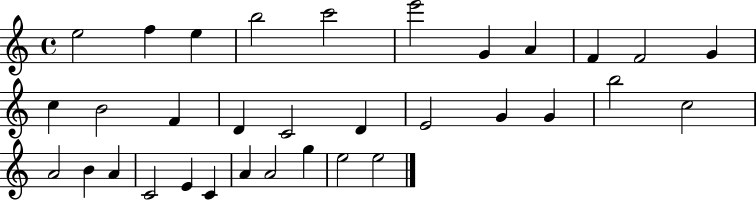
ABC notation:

X:1
T:
M:C
L:1/8
K:C
e4 f2 e2 | b4 c'4 | e'4 G2 A2 | F2 F4 G2 |
c2 B4 F2 | D2 C4 D2 | E4 G2 G2 | b4 c4 |
A4 B2 A2 | C4 E2 C2 | A2 A4 g2 | e4 e4 |]